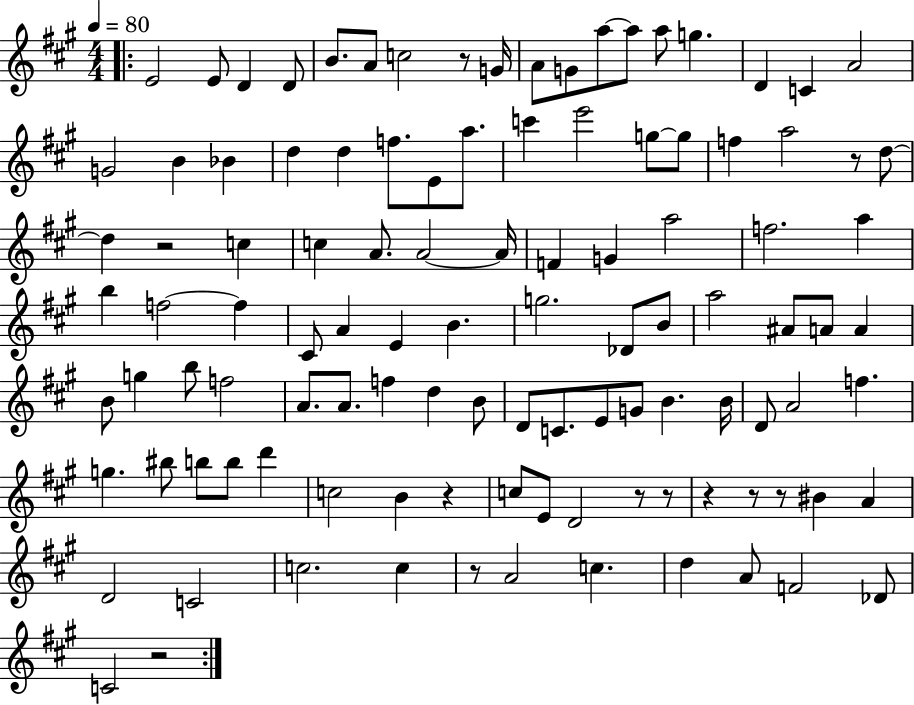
E4/h E4/e D4/q D4/e B4/e. A4/e C5/h R/e G4/s A4/e G4/e A5/e A5/e A5/e G5/q. D4/q C4/q A4/h G4/h B4/q Bb4/q D5/q D5/q F5/e. E4/e A5/e. C6/q E6/h G5/e G5/e F5/q A5/h R/e D5/e D5/q R/h C5/q C5/q A4/e. A4/h A4/s F4/q G4/q A5/h F5/h. A5/q B5/q F5/h F5/q C#4/e A4/q E4/q B4/q. G5/h. Db4/e B4/e A5/h A#4/e A4/e A4/q B4/e G5/q B5/e F5/h A4/e. A4/e. F5/q D5/q B4/e D4/e C4/e. E4/e G4/e B4/q. B4/s D4/e A4/h F5/q. G5/q. B#5/e B5/e B5/e D6/q C5/h B4/q R/q C5/e E4/e D4/h R/e R/e R/q R/e R/e B#4/q A4/q D4/h C4/h C5/h. C5/q R/e A4/h C5/q. D5/q A4/e F4/h Db4/e C4/h R/h